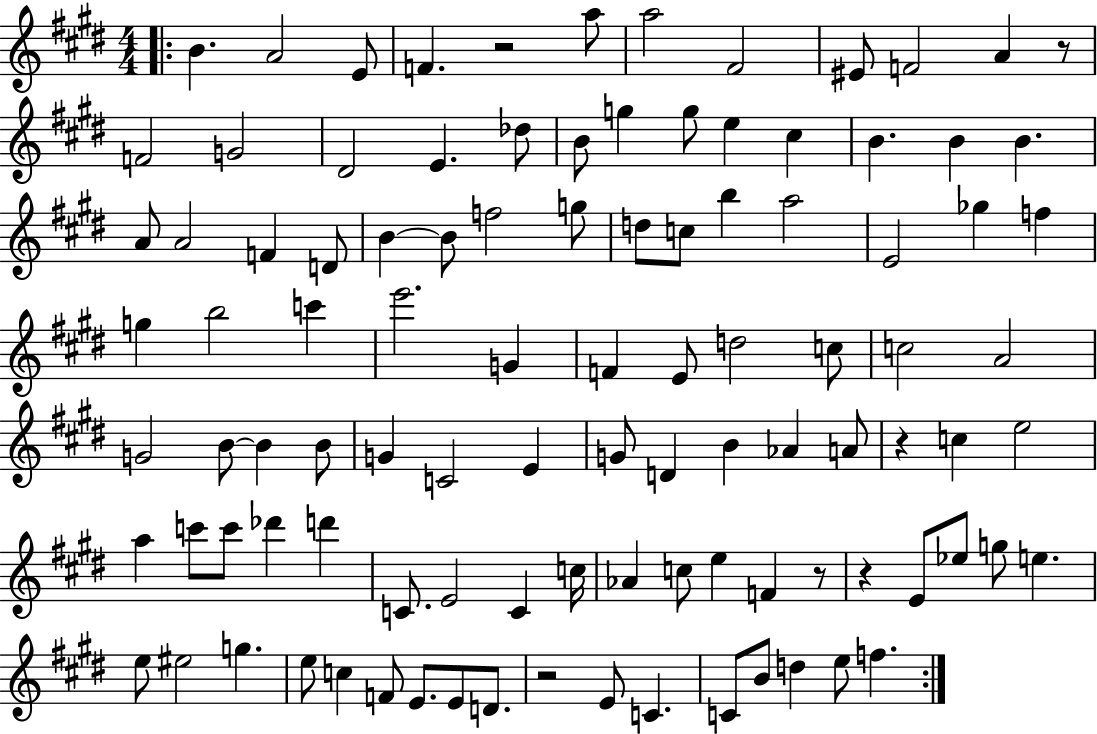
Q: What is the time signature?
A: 4/4